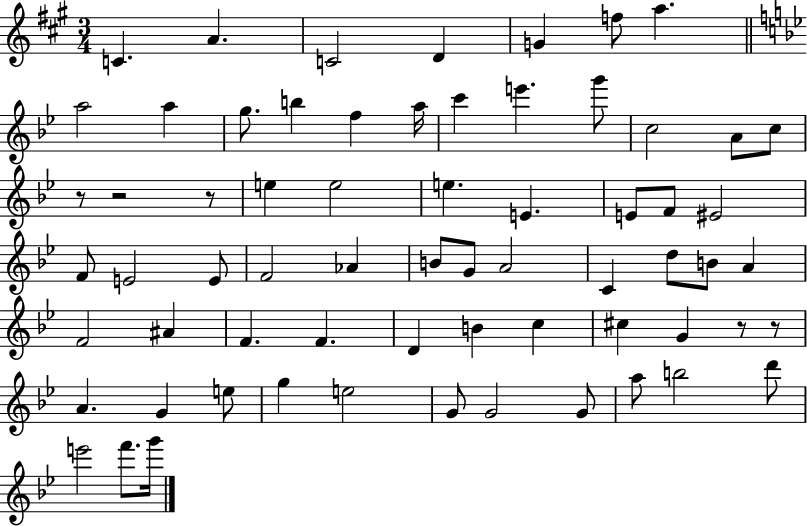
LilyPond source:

{
  \clef treble
  \numericTimeSignature
  \time 3/4
  \key a \major
  c'4. a'4. | c'2 d'4 | g'4 f''8 a''4. | \bar "||" \break \key g \minor a''2 a''4 | g''8. b''4 f''4 a''16 | c'''4 e'''4. g'''8 | c''2 a'8 c''8 | \break r8 r2 r8 | e''4 e''2 | e''4. e'4. | e'8 f'8 eis'2 | \break f'8 e'2 e'8 | f'2 aes'4 | b'8 g'8 a'2 | c'4 d''8 b'8 a'4 | \break f'2 ais'4 | f'4. f'4. | d'4 b'4 c''4 | cis''4 g'4 r8 r8 | \break a'4. g'4 e''8 | g''4 e''2 | g'8 g'2 g'8 | a''8 b''2 d'''8 | \break e'''2 f'''8. g'''16 | \bar "|."
}